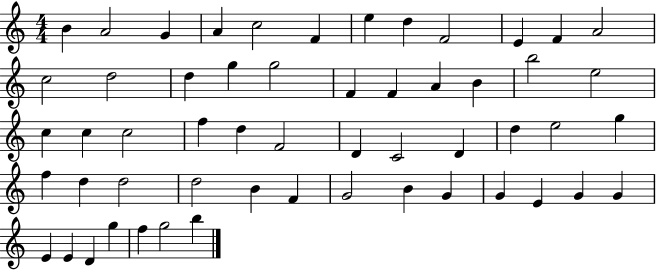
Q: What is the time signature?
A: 4/4